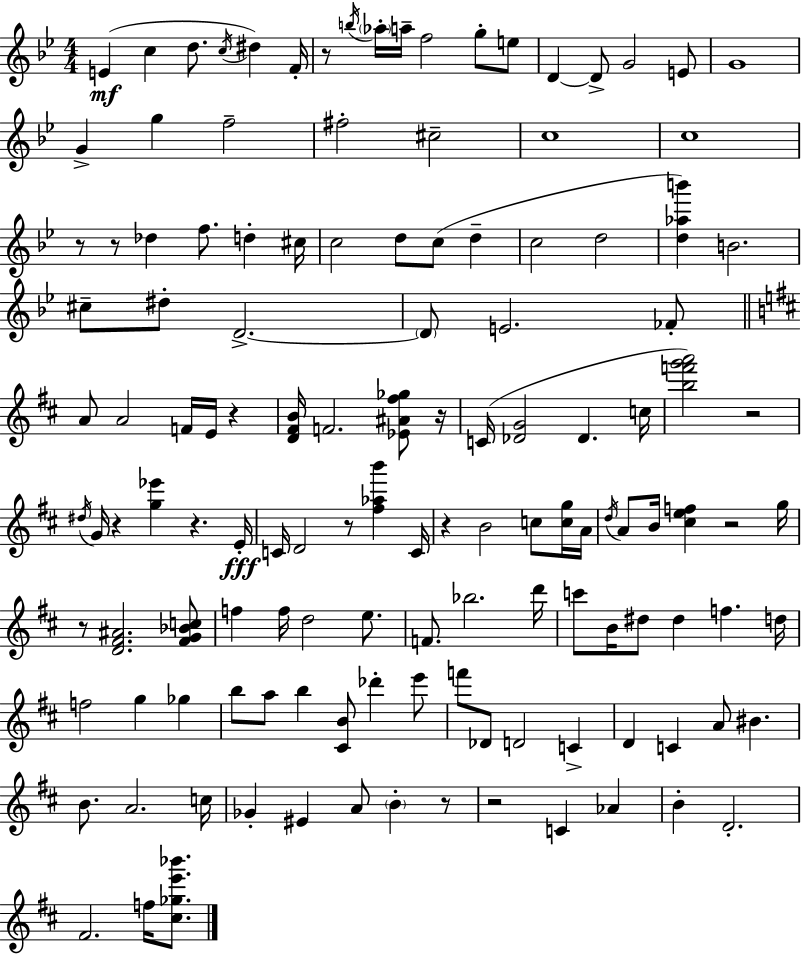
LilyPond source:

{
  \clef treble
  \numericTimeSignature
  \time 4/4
  \key g \minor
  e'4(\mf c''4 d''8. \acciaccatura { c''16 } dis''4) f'16-. | r8 \acciaccatura { b''16 } \parenthesize aes''16-. a''16-- f''2 g''8-. e''8 | d'4~ d'8-> g'2 e'8 | g'1 | \break g'4-> g''4 f''2-- | fis''2-. cis''2-- | c''1 | c''1 | \break r8 r8 des''4 f''8. d''4-. cis''16 | c''2 d''8 c''8( d''4-- | c''2 d''2 | <d'' aes'' b'''>4) b'2. | \break cis''8-- dis''8-. d'2.->~ | \parenthesize d'8 e'2. fes'8-. | \bar "||" \break \key b \minor a'8 a'2 f'16 e'16 r4 | <d' fis' b'>16 f'2. <ees' ais' fis'' ges''>8 r16 | c'16( <des' g'>2 des'4. c''16 | <b'' f''' g''' a'''>2) r2 | \break \acciaccatura { dis''16 } g'16 r4 <g'' ees'''>4 r4. e'16-.\fff | c'16 d'2 r8 <fis'' aes'' b'''>4 c'16 | r4 b'2 c''8 <c'' g''>16 a'16 | \acciaccatura { d''16 } a'8 b'16 <cis'' e'' f''>4 r2 g''16 | \break r8 <d' fis' ais'>2. <fis' g' bes' c''>8 | f''4 f''16 d''2 e''8. | f'8. bes''2. d'''16 | c'''8 b'16 dis''8 dis''4 f''4. d''16 | \break f''2 g''4 ges''4 | b''8 a''8 b''4 <cis' b'>8 des'''4-. e'''8 | f'''8 des'8 d'2 c'4-> | d'4 c'4 a'8 bis'4. | \break b'8. a'2. c''16 | ges'4-. eis'4 a'8 \parenthesize b'4-. r8 | r2 c'4 aes'4 | b'4-. d'2.-. | \break fis'2. f''16 <cis'' ges'' e''' bes'''>8. | \bar "|."
}